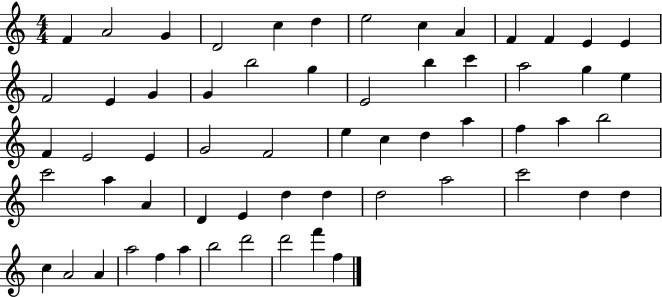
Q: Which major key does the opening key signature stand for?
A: C major